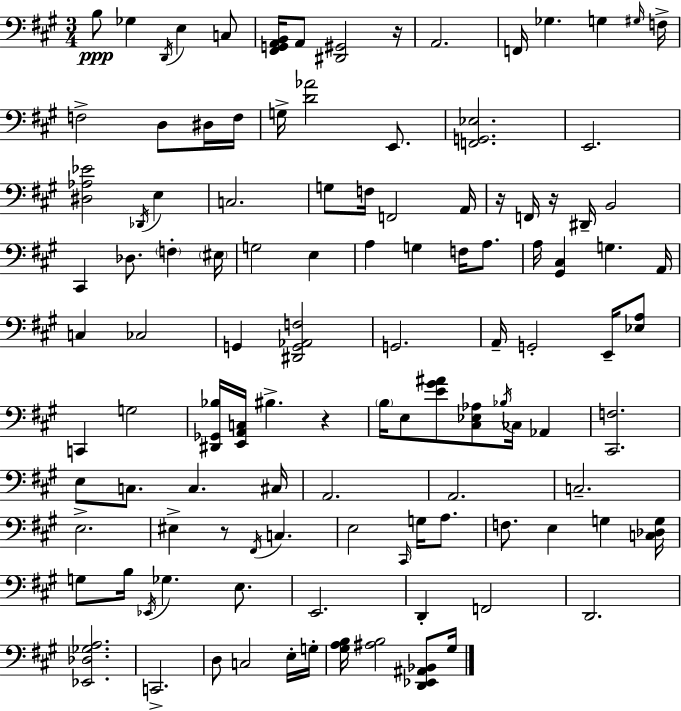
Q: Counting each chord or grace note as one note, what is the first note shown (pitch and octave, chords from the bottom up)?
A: B3